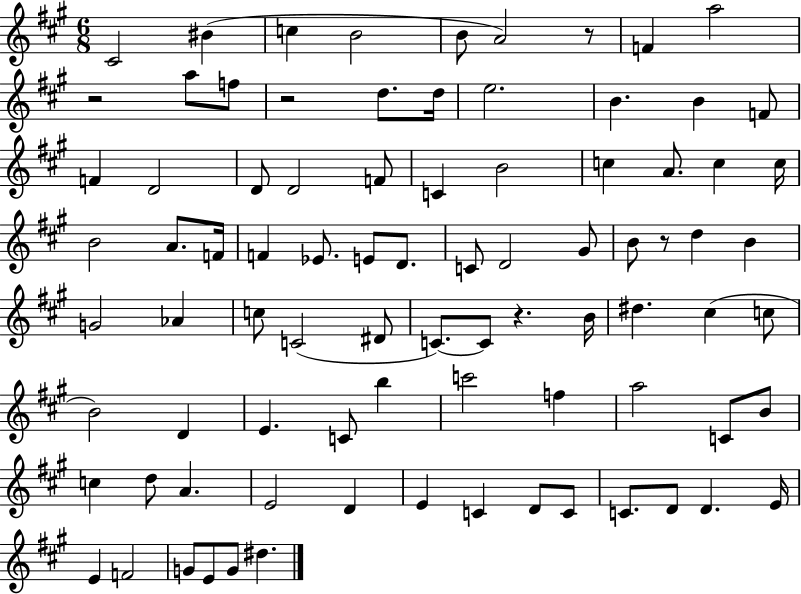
C#4/h B#4/q C5/q B4/h B4/e A4/h R/e F4/q A5/h R/h A5/e F5/e R/h D5/e. D5/s E5/h. B4/q. B4/q F4/e F4/q D4/h D4/e D4/h F4/e C4/q B4/h C5/q A4/e. C5/q C5/s B4/h A4/e. F4/s F4/q Eb4/e. E4/e D4/e. C4/e D4/h G#4/e B4/e R/e D5/q B4/q G4/h Ab4/q C5/e C4/h D#4/e C4/e. C4/e R/q. B4/s D#5/q. C#5/q C5/e B4/h D4/q E4/q. C4/e B5/q C6/h F5/q A5/h C4/e B4/e C5/q D5/e A4/q. E4/h D4/q E4/q C4/q D4/e C4/e C4/e. D4/e D4/q. E4/s E4/q F4/h G4/e E4/e G4/e D#5/q.